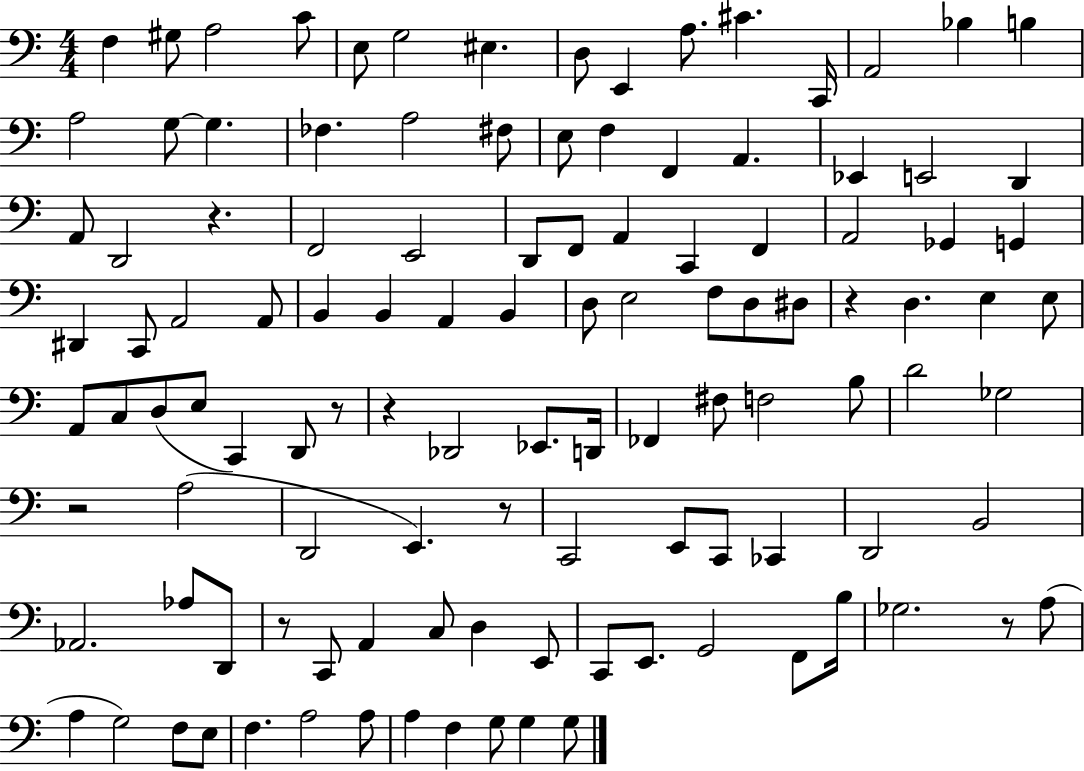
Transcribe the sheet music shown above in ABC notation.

X:1
T:
M:4/4
L:1/8
K:C clef=bass
F,2 ^G, A,4 C | E, G,4 ^E,3 | D, E,,2 A,3/2 ^C3 =C,,/2 | A,,4 _B,2 =B,2 |
A,4 G,- G,3 | _F,3 A,4 ^F, | E, F,2 F,,2 A,,3 | _E,,2 =E,,4 D,,2 |
A,, D,,4 z3 | F,,4 E,,4 | D,, F,, A,,2 C,,2 F,,2 | A,,4 _G,,2 =G,,2 |
^D,,2 C,, A,,4 A,, | B,,2 B,,2 A,,2 B,,2 | D, E,4 F, D, ^D, | z2 D,3 E,2 E, |
A,, C, (D, E, C,,2) D,, z | z2 _D,,4 _E,,3/2 =D,,/2 | _F,,2 ^F, =F,4 B, | D4 _G,4 |
z4 (A,4 | D,,4 E,,3) z | C,,4 E,, C,, _C,,2 | D,,4 B,,4 |
_A,,6 _A, D,, | z C,, A,,2 C, D,2 E,, | C,, E,,3/2 G,,4 F,, B,/2 | _G,6 z (A, |
A,2 G,4) F, E, | F,3 A,4 A, | A,2 F,2 G, G,2 G, |]